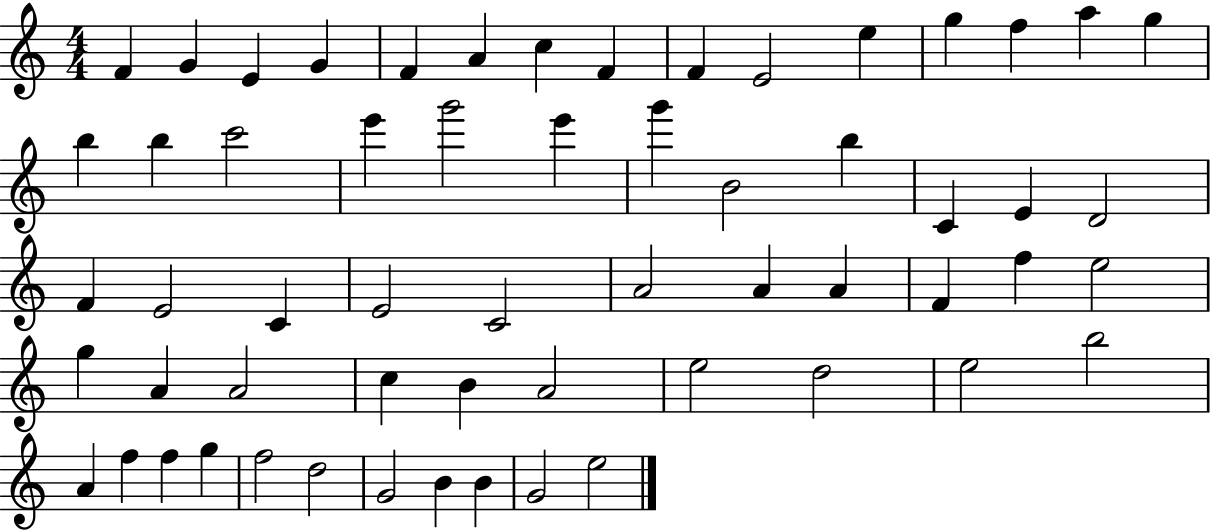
{
  \clef treble
  \numericTimeSignature
  \time 4/4
  \key c \major
  f'4 g'4 e'4 g'4 | f'4 a'4 c''4 f'4 | f'4 e'2 e''4 | g''4 f''4 a''4 g''4 | \break b''4 b''4 c'''2 | e'''4 g'''2 e'''4 | g'''4 b'2 b''4 | c'4 e'4 d'2 | \break f'4 e'2 c'4 | e'2 c'2 | a'2 a'4 a'4 | f'4 f''4 e''2 | \break g''4 a'4 a'2 | c''4 b'4 a'2 | e''2 d''2 | e''2 b''2 | \break a'4 f''4 f''4 g''4 | f''2 d''2 | g'2 b'4 b'4 | g'2 e''2 | \break \bar "|."
}